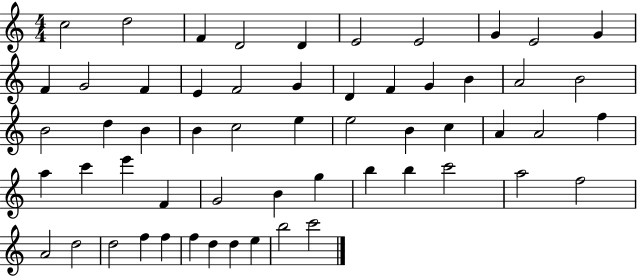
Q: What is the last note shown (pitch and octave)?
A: C6